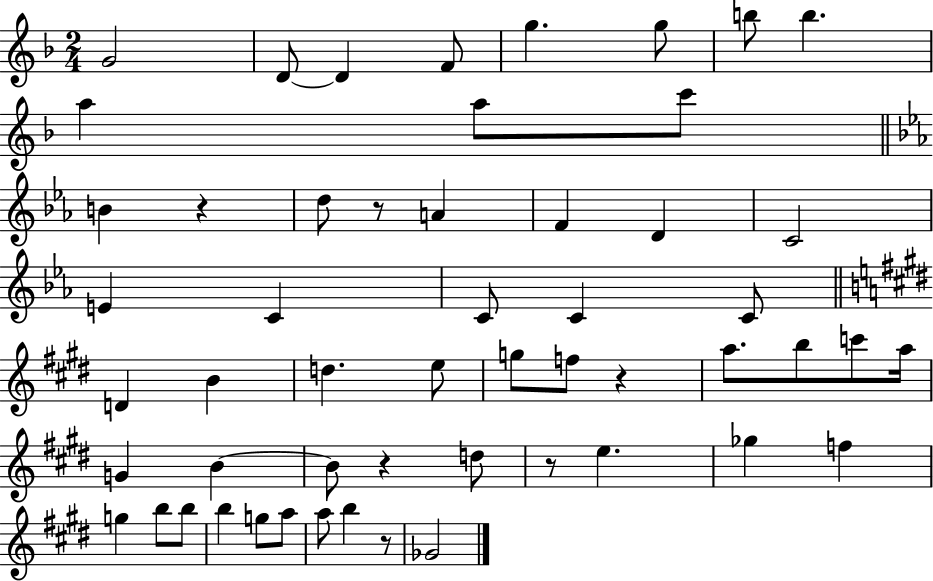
{
  \clef treble
  \numericTimeSignature
  \time 2/4
  \key f \major
  g'2 | d'8~ d'4 f'8 | g''4. g''8 | b''8 b''4. | \break a''4 a''8 c'''8 | \bar "||" \break \key ees \major b'4 r4 | d''8 r8 a'4 | f'4 d'4 | c'2 | \break e'4 c'4 | c'8 c'4 c'8 | \bar "||" \break \key e \major d'4 b'4 | d''4. e''8 | g''8 f''8 r4 | a''8. b''8 c'''8 a''16 | \break g'4 b'4~ | b'8 r4 d''8 | r8 e''4. | ges''4 f''4 | \break g''4 b''8 b''8 | b''4 g''8 a''8 | a''8 b''4 r8 | ges'2 | \break \bar "|."
}